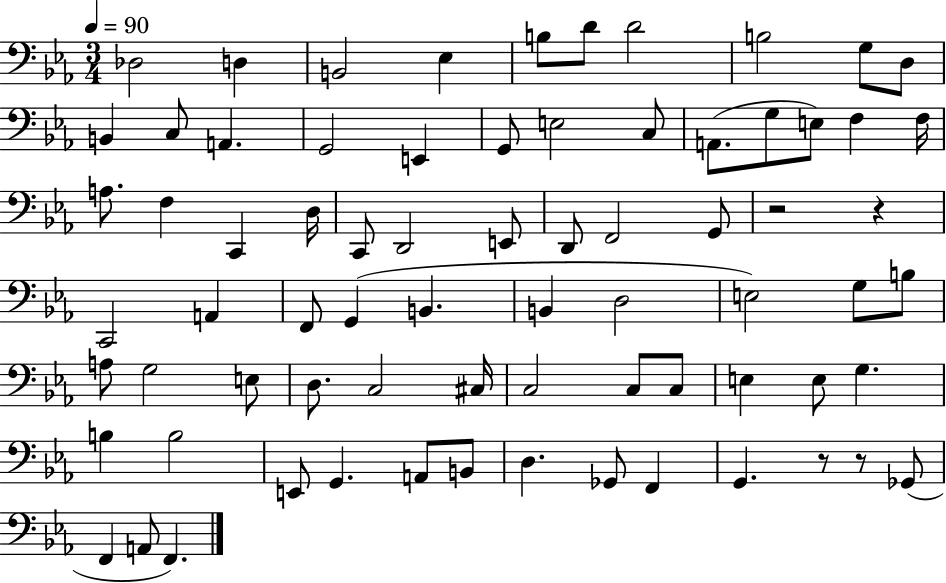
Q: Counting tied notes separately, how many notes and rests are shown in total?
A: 73